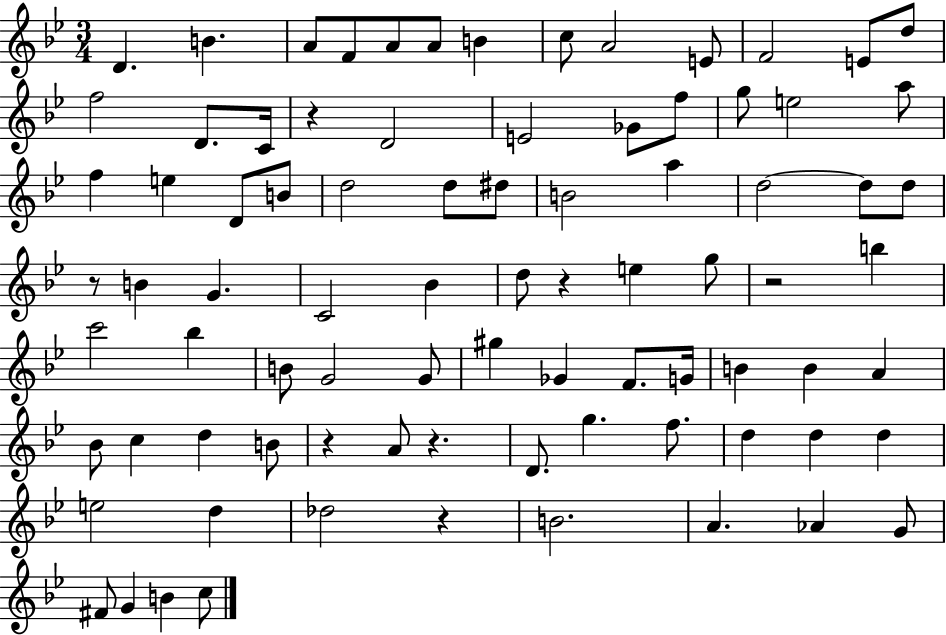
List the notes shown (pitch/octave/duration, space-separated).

D4/q. B4/q. A4/e F4/e A4/e A4/e B4/q C5/e A4/h E4/e F4/h E4/e D5/e F5/h D4/e. C4/s R/q D4/h E4/h Gb4/e F5/e G5/e E5/h A5/e F5/q E5/q D4/e B4/e D5/h D5/e D#5/e B4/h A5/q D5/h D5/e D5/e R/e B4/q G4/q. C4/h Bb4/q D5/e R/q E5/q G5/e R/h B5/q C6/h Bb5/q B4/e G4/h G4/e G#5/q Gb4/q F4/e. G4/s B4/q B4/q A4/q Bb4/e C5/q D5/q B4/e R/q A4/e R/q. D4/e. G5/q. F5/e. D5/q D5/q D5/q E5/h D5/q Db5/h R/q B4/h. A4/q. Ab4/q G4/e F#4/e G4/q B4/q C5/e